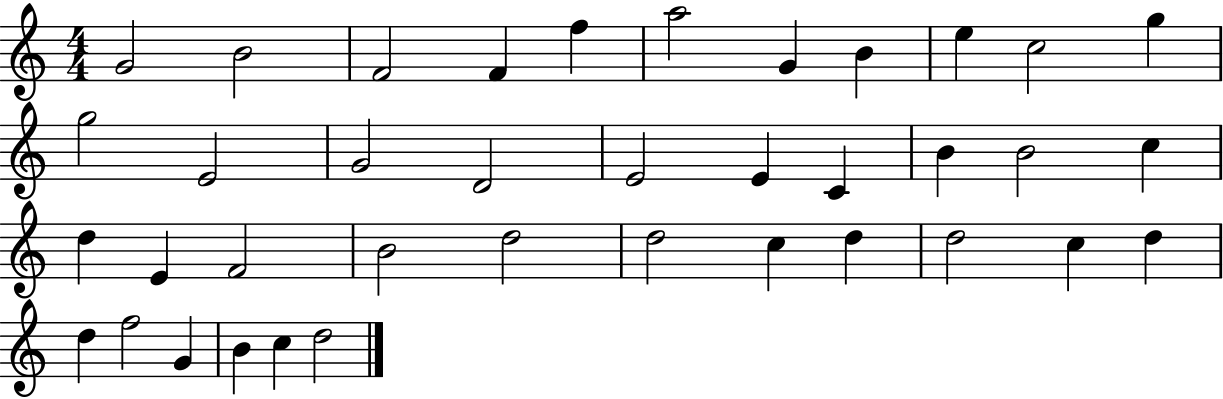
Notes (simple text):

G4/h B4/h F4/h F4/q F5/q A5/h G4/q B4/q E5/q C5/h G5/q G5/h E4/h G4/h D4/h E4/h E4/q C4/q B4/q B4/h C5/q D5/q E4/q F4/h B4/h D5/h D5/h C5/q D5/q D5/h C5/q D5/q D5/q F5/h G4/q B4/q C5/q D5/h